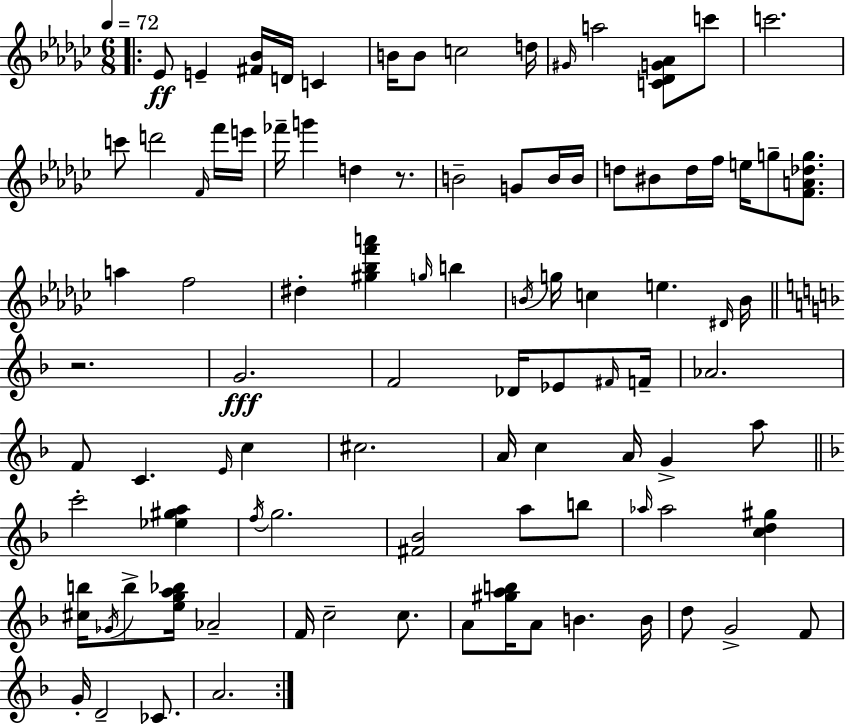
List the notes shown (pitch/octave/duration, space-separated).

Eb4/e E4/q [F#4,Bb4]/s D4/s C4/q B4/s B4/e C5/h D5/s {G#4/s} A5/h [C4,Db4,G4,Ab4]/e C6/e C6/h. C6/e D6/h {F4/s} F6/s E6/s Fb6/s G6/q D5/q R/e. B4/h G4/e B4/s B4/s D5/e B#4/e D5/s F5/s E5/s G5/e [F4,A4,Db5,G5]/e. A5/q F5/h D#5/q [G#5,Bb5,F6,A6]/q {G5/s} B5/q {B4/s} G5/s C5/q E5/q. {D#4/s} B4/s R/h. G4/h. F4/h Db4/s Eb4/e {F#4/s} F4/s Ab4/h. F4/e C4/q. {E4/s} C5/q C#5/h. A4/s C5/q A4/s G4/q A5/e C6/h [Eb5,G#5,A5]/q {F5/s} G5/h. [F#4,Bb4]/h A5/e B5/e {Ab5/s} Ab5/h [C5,D5,G#5]/q [C#5,B5]/s {Gb4/s} B5/e [E5,G5,A5,Bb5]/s Ab4/h F4/s C5/h C5/e. A4/e [G#5,A5,B5]/s A4/e B4/q. B4/s D5/e G4/h F4/e G4/s D4/h Cb4/e. A4/h.